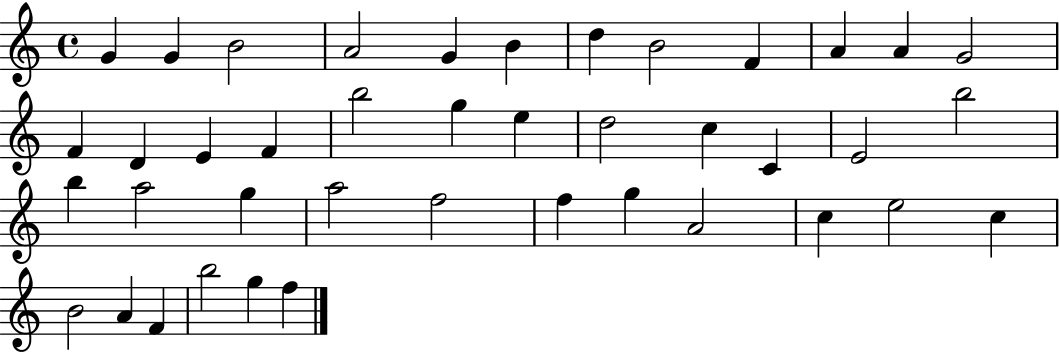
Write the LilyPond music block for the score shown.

{
  \clef treble
  \time 4/4
  \defaultTimeSignature
  \key c \major
  g'4 g'4 b'2 | a'2 g'4 b'4 | d''4 b'2 f'4 | a'4 a'4 g'2 | \break f'4 d'4 e'4 f'4 | b''2 g''4 e''4 | d''2 c''4 c'4 | e'2 b''2 | \break b''4 a''2 g''4 | a''2 f''2 | f''4 g''4 a'2 | c''4 e''2 c''4 | \break b'2 a'4 f'4 | b''2 g''4 f''4 | \bar "|."
}